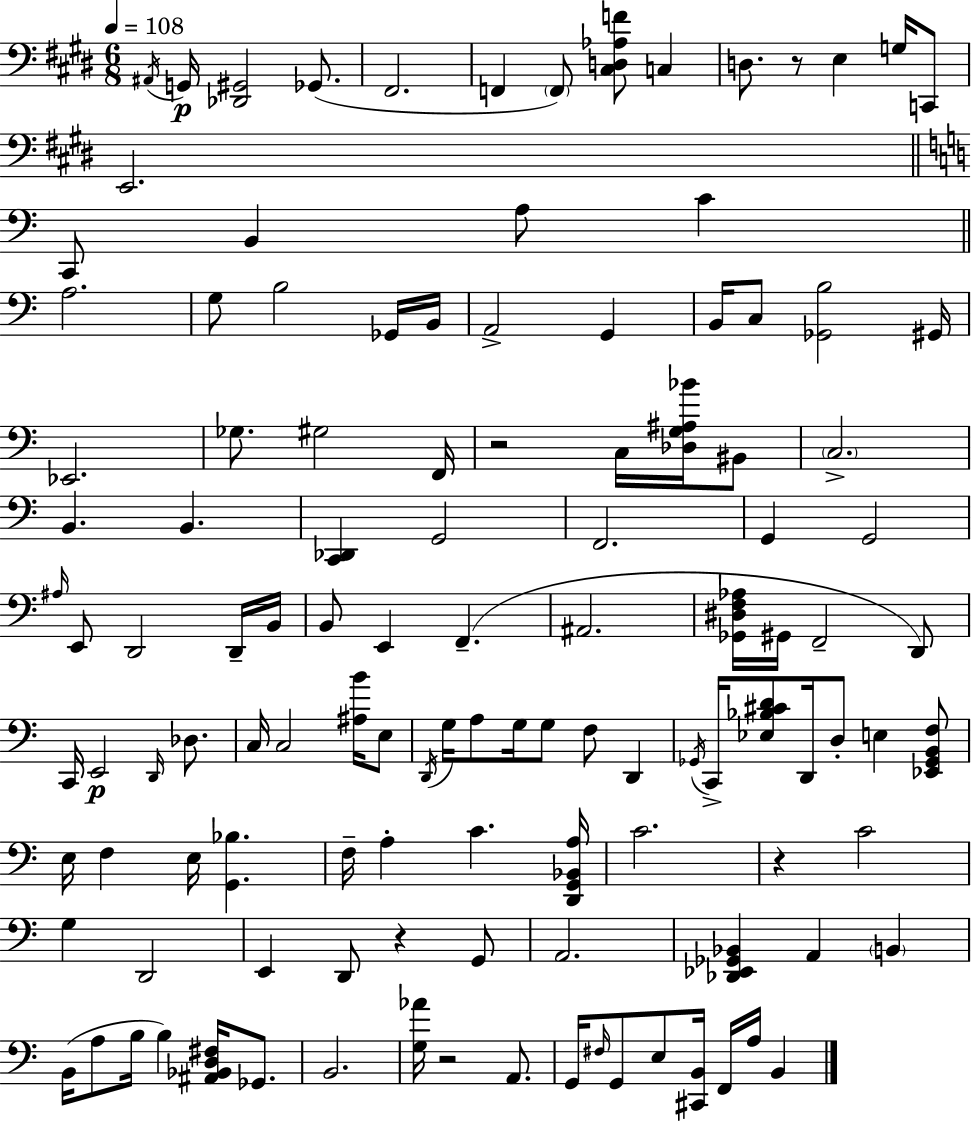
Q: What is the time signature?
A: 6/8